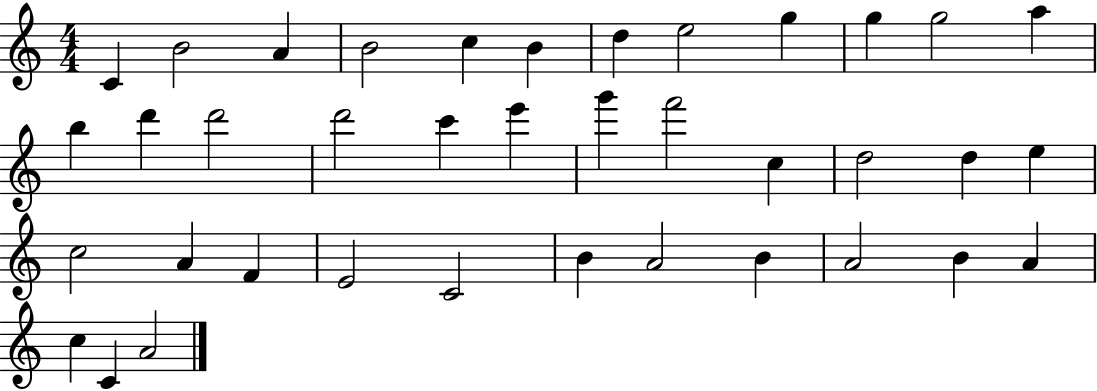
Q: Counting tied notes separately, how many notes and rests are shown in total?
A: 38